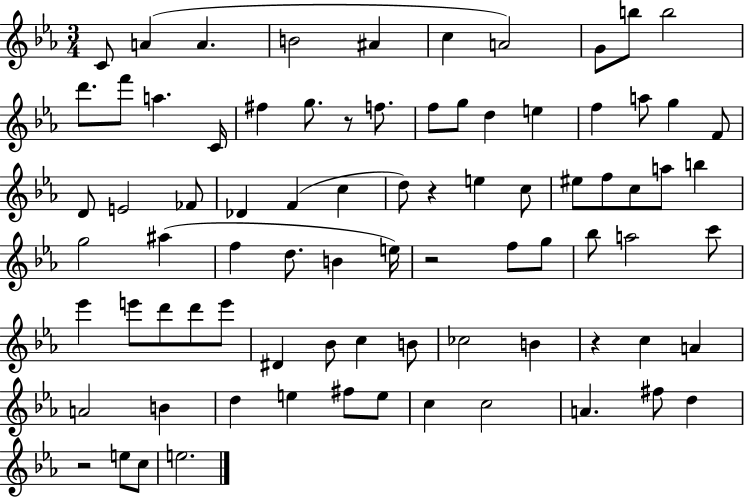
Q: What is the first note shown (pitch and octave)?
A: C4